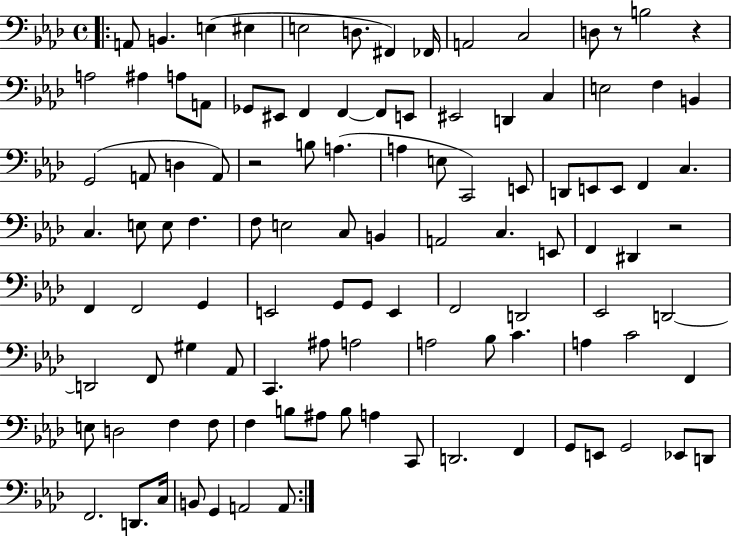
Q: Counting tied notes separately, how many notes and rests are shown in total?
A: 108